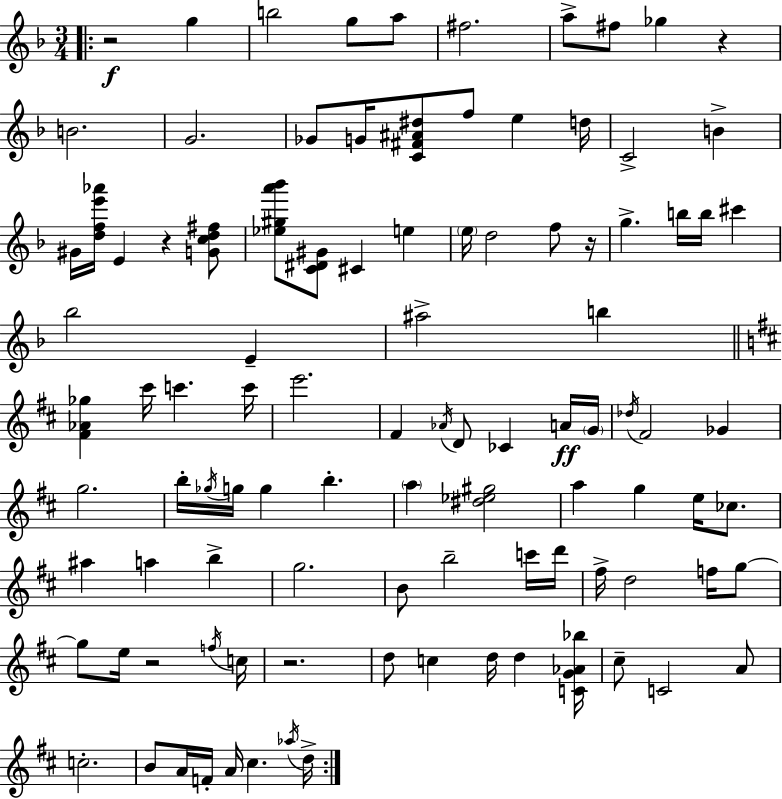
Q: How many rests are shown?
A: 6